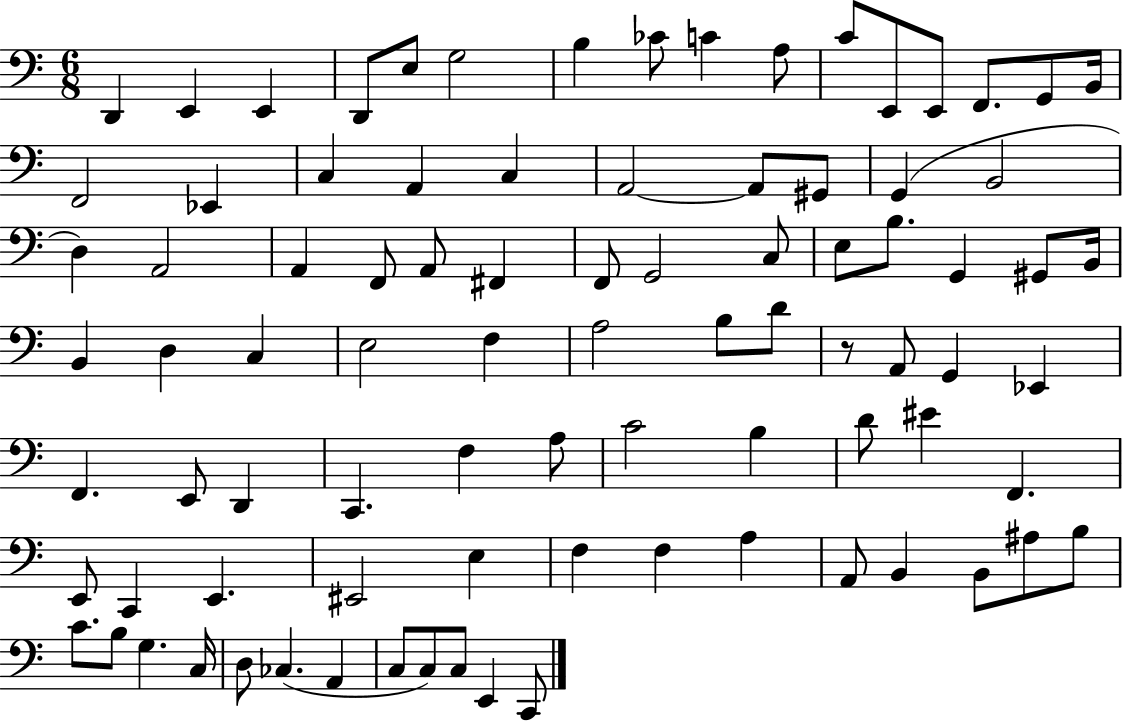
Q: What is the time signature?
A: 6/8